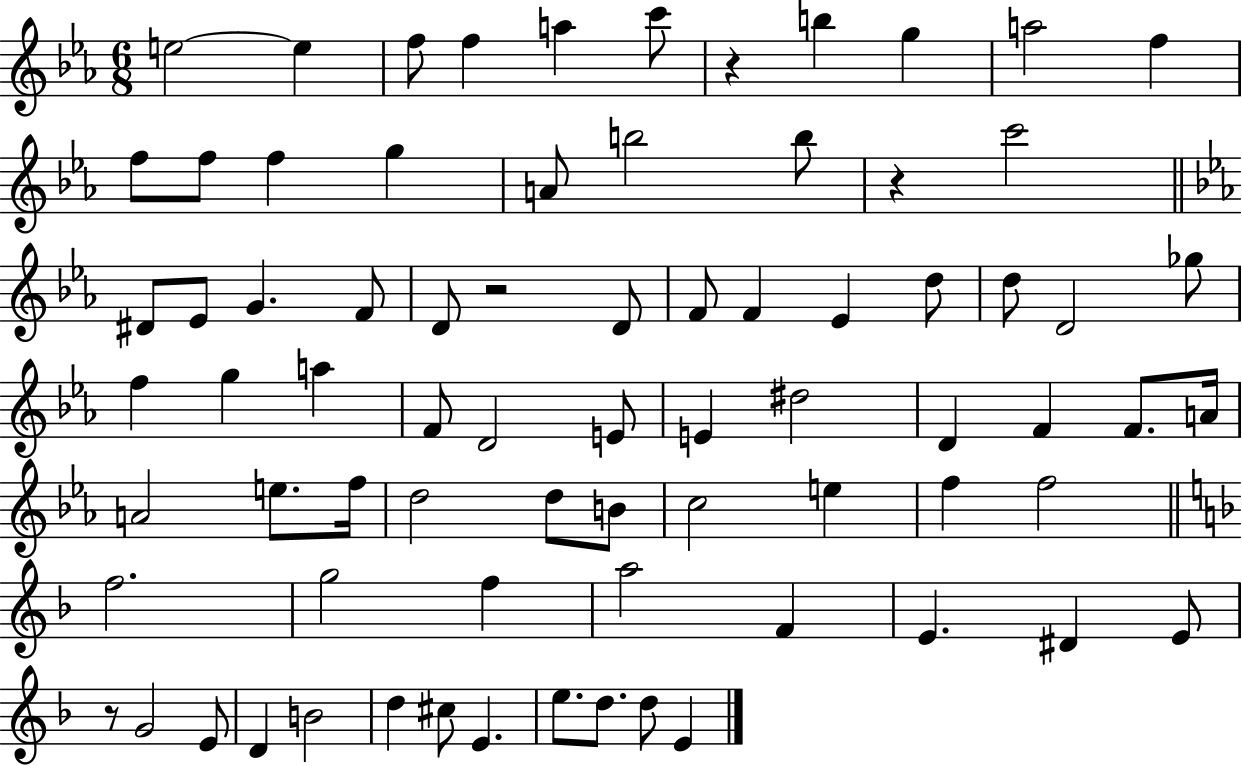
E5/h E5/q F5/e F5/q A5/q C6/e R/q B5/q G5/q A5/h F5/q F5/e F5/e F5/q G5/q A4/e B5/h B5/e R/q C6/h D#4/e Eb4/e G4/q. F4/e D4/e R/h D4/e F4/e F4/q Eb4/q D5/e D5/e D4/h Gb5/e F5/q G5/q A5/q F4/e D4/h E4/e E4/q D#5/h D4/q F4/q F4/e. A4/s A4/h E5/e. F5/s D5/h D5/e B4/e C5/h E5/q F5/q F5/h F5/h. G5/h F5/q A5/h F4/q E4/q. D#4/q E4/e R/e G4/h E4/e D4/q B4/h D5/q C#5/e E4/q. E5/e. D5/e. D5/e E4/q